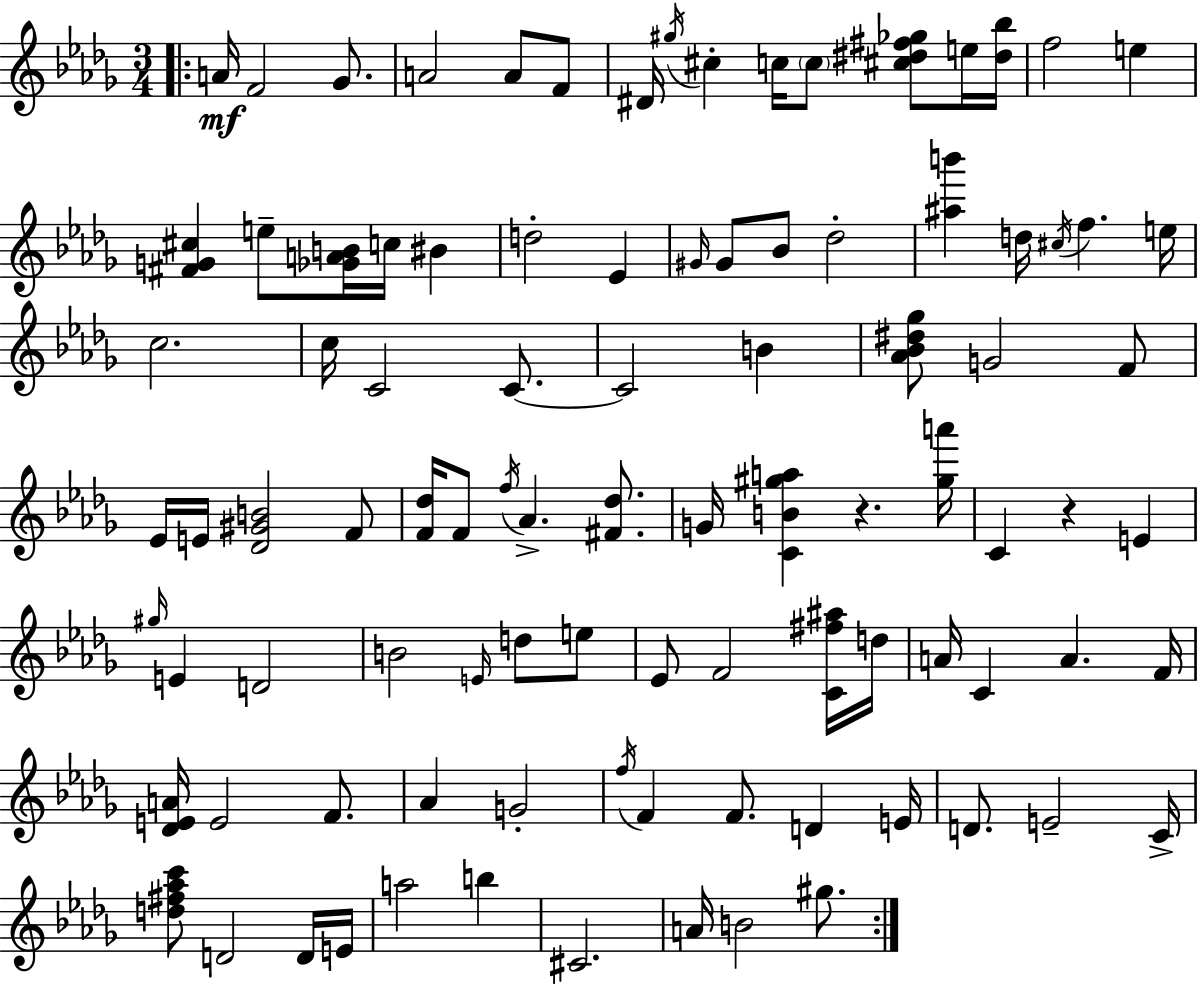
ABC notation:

X:1
T:
M:3/4
L:1/8
K:Bbm
|: !mf!=A/2 F4 G3/2 | =A4 =A F | ^D/2 {/^g/2} .^c2 =c/2 =c [^c^d^f_g] =e/2 [^db]/2 | f4 =e2 |
[^F=G^c]2 !tenuto!=e [_G=A=B]/2 =c/2 ^B2 | .=d4 E2 | {^G/2} ^G B .d4 | [^a=b']2 =d/2 {/^c/2} f3 =e/2 |
c6 | c/2 C4 C3/2- | C4 =B2 | [AB^dg] =G4 F |
E/2 =E/2 [D^G=B]4 F | [Fd]/2 F {/f/2} !accent!A3 [^Fd]3/2 | =G/2 [C=B^g=a]2 z3 [^g=a']/2 | C2 z2 =E2 |
{^g/2} =E2 =D4 | =B4 {=E/2} =d =e | E F4 [C^f^a]/2 =d/2 | =A/2 C2 =A3 F/2 |
[D=E=A]/2 =E4 F3/2 | A2 .=G4 | {/f/2} F2 F3/2 =D2 =E/2 | =D3/2 !tenuto!=E4 !accent!C/2 |
[=d^fac'] =D4 =D/2 =E/2 | =a4 =b2 | ^C6 | =A/2 =B4 ^g3/2 :|